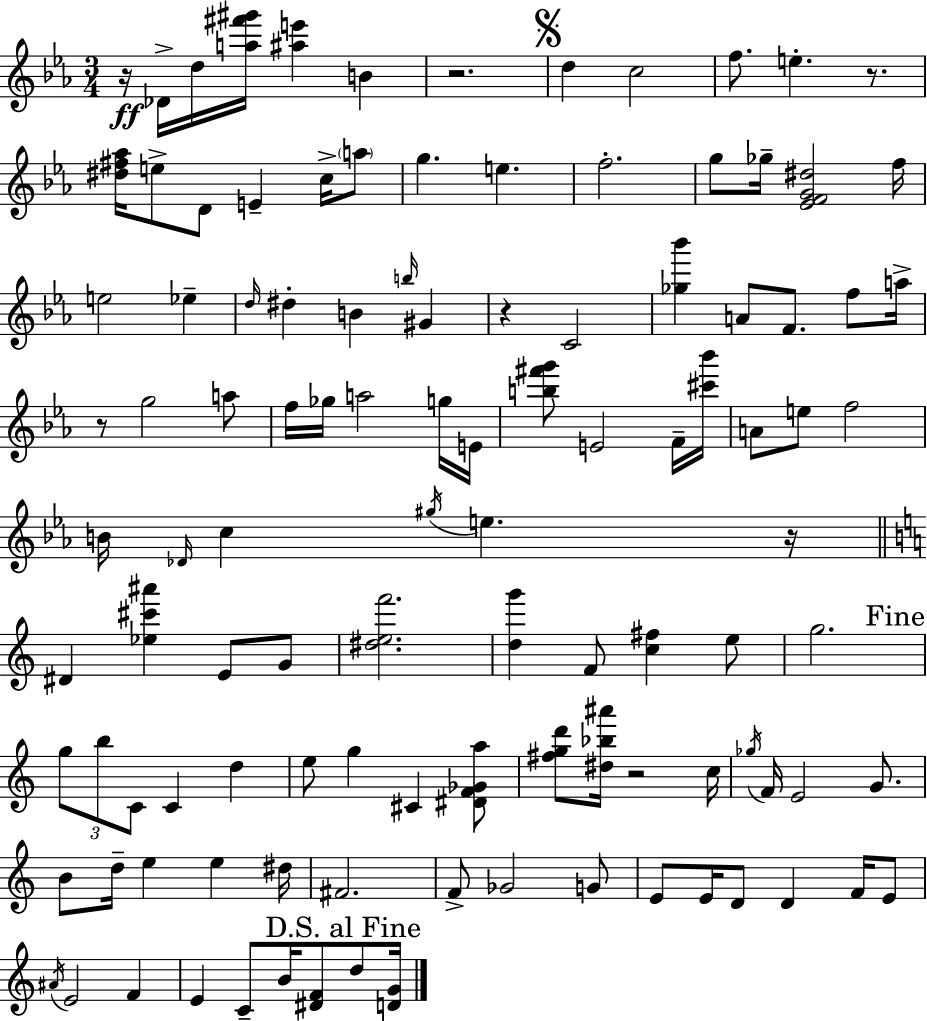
{
  \clef treble
  \numericTimeSignature
  \time 3/4
  \key c \minor
  r16\ff des'16-> d''16 <a'' fis''' gis'''>16 <ais'' e'''>4 b'4 | r2. | \mark \markup { \musicglyph "scripts.segno" } d''4 c''2 | f''8. e''4.-. r8. | \break <dis'' fis'' aes''>16 e''8-> d'8 e'4-- c''16-> \parenthesize a''8 | g''4. e''4. | f''2.-. | g''8 ges''16-- <ees' f' g' dis''>2 f''16 | \break e''2 ees''4-- | \grace { d''16 } dis''4-. b'4 \grace { b''16 } gis'4 | r4 c'2 | <ges'' bes'''>4 a'8 f'8. f''8 a''16-> | \break r8 g''2 a''8 | f''16 ges''16 a''2 g''16 e'16 | <b'' fis''' g'''>8 e'2 f'16-- <cis''' bes'''>16 | a'8 e''8 f''2 | \break b'16 \grace { des'16 } c''4 \acciaccatura { gis''16 } e''4. r16 | \bar "||" \break \key a \minor dis'4 <ees'' cis''' ais'''>4 e'8 g'8 | <dis'' e'' f'''>2. | <d'' g'''>4 f'8 <c'' fis''>4 e''8 | g''2. | \break \once \override Score.RehearsalMark.break-visibility = #begin-of-line-invisible \once \override Score.RehearsalMark.self-alignment-X = #RIGHT \mark "Fine" \tuplet 3/2 { g''8 b''8 c'8 } c'4 d''4 | e''8 g''4 cis'4 <dis' f' ges' a''>8 | <fis'' g'' d'''>8 <dis'' bes'' ais'''>16 r2 c''16 | \acciaccatura { ges''16 } f'16 e'2 g'8. | \break b'8 d''16-- e''4 e''4 dis''16 | fis'2. | f'8-> ges'2 g'8 | e'8 e'16 d'8 d'4 f'16 e'8 | \break \acciaccatura { ais'16 } e'2 f'4 | e'4 c'8-- b'16 <dis' f'>8 d''8 <d' g'>16 | \once \override Score.RehearsalMark.break-visibility = #begin-of-line-invisible \once \override Score.RehearsalMark.self-alignment-X = #RIGHT \mark "D.S. al Fine" \bar "|."
}